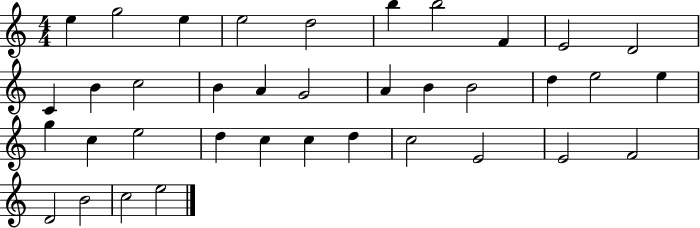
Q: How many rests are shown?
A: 0